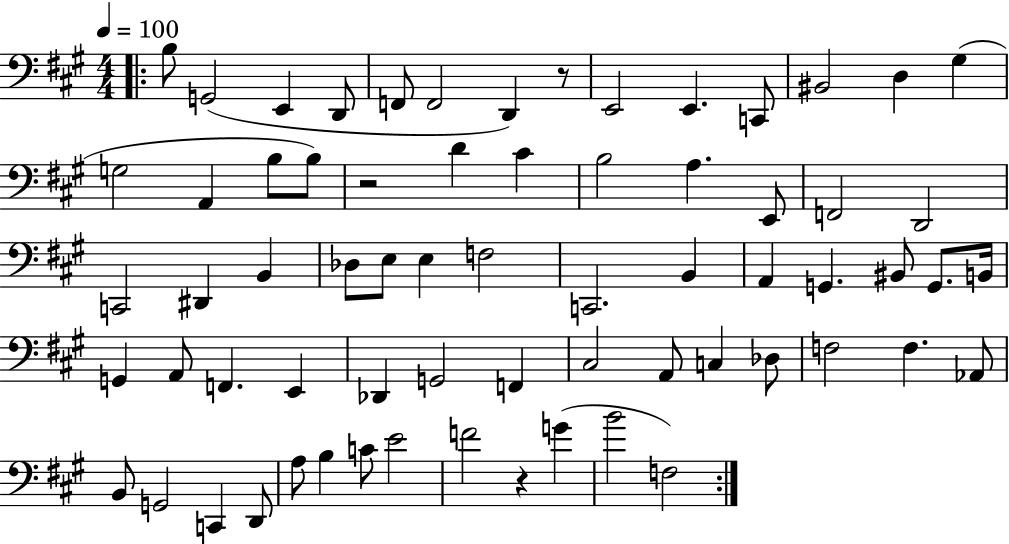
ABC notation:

X:1
T:
M:4/4
L:1/8
Q:1/4=100
K:A clef=bass
|: B, (=G,,4 E,,2 D,, | =F,, =F,,4 D,,2) z | E,,4 E,,3 =C,, | ^B,,4 D,2 (G,2 |
=G,4 A,,2 B, B,) | z4 D2 C2 | B,4 A,3 E,, | =F,,4 D,,4 |
=C,,4 ^D,,2 B,,2 | _D, E, E,2 =F,4 | =C,,6 B,,2 | A,,2 =G,,3 ^B,, =G,,3/2 =B,,/2 |
=G,,2 A,, =F,,3 E,,2 | _D,,2 =G,,4 =F,,2 | C,4 A,, =C,2 _D, | =F,4 =F,3 _A,, |
B,, =G,,4 =C,,2 D,, | A, B,2 =C E4 | =F4 z2 (=G2 | B4 =F,4) :|